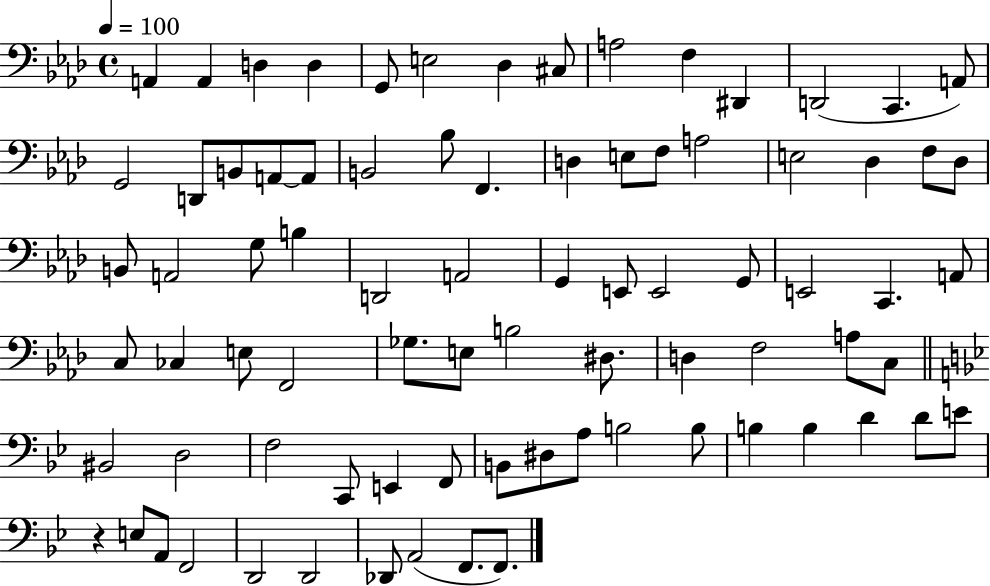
A2/q A2/q D3/q D3/q G2/e E3/h Db3/q C#3/e A3/h F3/q D#2/q D2/h C2/q. A2/e G2/h D2/e B2/e A2/e A2/e B2/h Bb3/e F2/q. D3/q E3/e F3/e A3/h E3/h Db3/q F3/e Db3/e B2/e A2/h G3/e B3/q D2/h A2/h G2/q E2/e E2/h G2/e E2/h C2/q. A2/e C3/e Cb3/q E3/e F2/h Gb3/e. E3/e B3/h D#3/e. D3/q F3/h A3/e C3/e B#2/h D3/h F3/h C2/e E2/q F2/e B2/e D#3/e A3/e B3/h B3/e B3/q B3/q D4/q D4/e E4/e R/q E3/e A2/e F2/h D2/h D2/h Db2/e A2/h F2/e. F2/e.